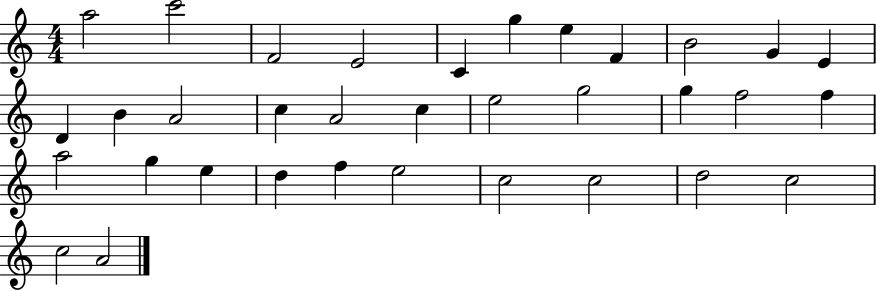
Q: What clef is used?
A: treble